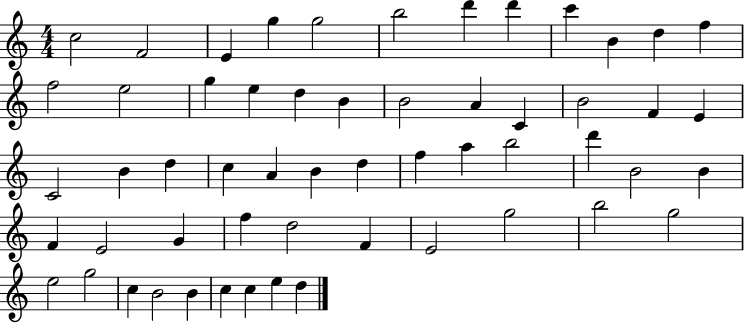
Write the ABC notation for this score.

X:1
T:
M:4/4
L:1/8
K:C
c4 F4 | E2 g2 g4 | b4 d'2 d'2 | c'2 B2 d2 f2 |
f4 e4 | g2 e2 d2 B2 | B4 A2 C2 | B4 F2 E2 |
C4 B2 d2 | c2 A2 B2 d2 | f2 a2 b4 | d'2 B4 B2 |
F2 E4 G2 | f2 d4 F2 | E4 g4 | b4 g4 |
e4 g4 | c2 B4 B2 | c2 c2 e2 d2 |]